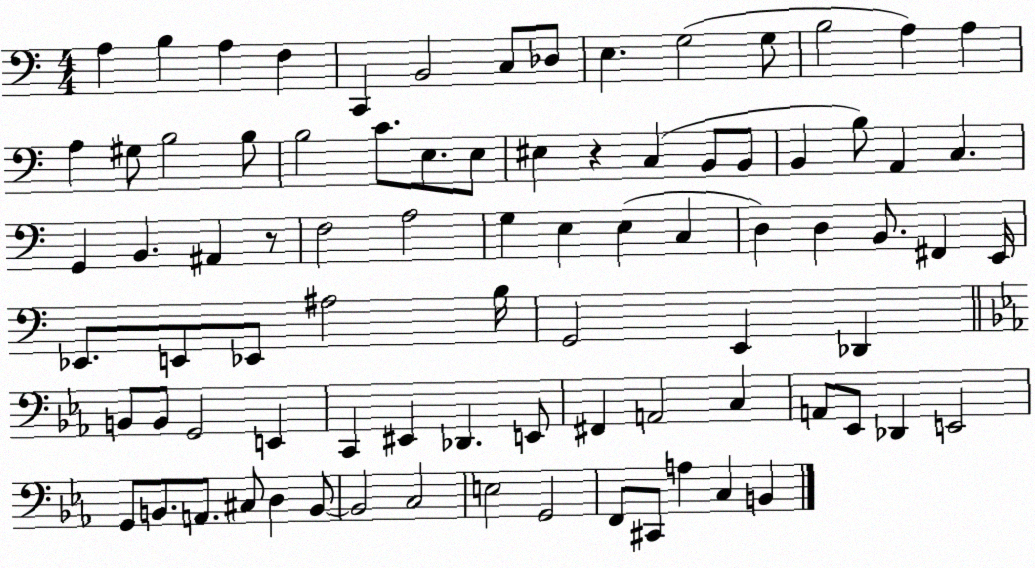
X:1
T:
M:4/4
L:1/8
K:C clef=bass
A,2 B,2 A,2 F,2 | C,,2 B,,4 C, _D, | E,3 (G,4 G, | B,4 A,2) A,2 |
A,2 ^G, B,4 B, | B,4 C3/2 E,3/2 E, | ^E,2 z2 (C,2 B,, B,, | B,,2 B,) A,,2 C,3 |
G,,2 B,,3 ^A,,2 z | F,4 A,4 | G,2 E,2 (E,2 C,2 | D,2) D,2 B,,3/2 ^F,,2 E,,/2 |
_E,,3/2 =E,, _E,, ^A,4 B,/2 | G,,4 E,,2 _D,,2 ||
K:Eb clef=bass
=B,, =B,, G,,4 =E,,2 | C,,2 ^E,,2 _D,,3 =E,, | ^F,,2 =A,,4 C,2 | =A,, E,, _D,,2 =E,,4 |
G,, =B,,3/2 =A,,3/2 ^C, D,2 =B,,- | =B,,4 C,4 | =E,4 G,,4 | F,, ^C,, =A,2 =C,2 =B,,2 |]